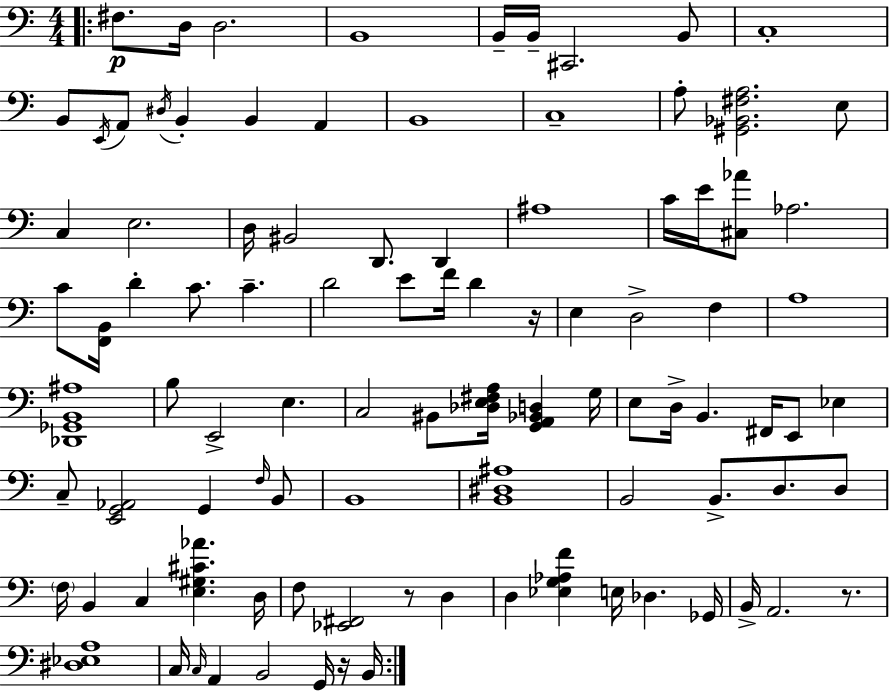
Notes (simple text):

F#3/e. D3/s D3/h. B2/w B2/s B2/s C#2/h. B2/e C3/w B2/e {E2/s} A2/e {D#3/s} B2/q B2/q A2/q B2/w C3/w A3/e [G#2,Bb2,F#3,A3]/h. E3/e C3/q E3/h. D3/s B#2/h D2/e. D2/q A#3/w C4/s E4/s [C#3,Ab4]/e Ab3/h. C4/e [F2,B2]/s D4/q C4/e. C4/q. D4/h E4/e F4/s D4/q R/s E3/q D3/h F3/q A3/w [Db2,Gb2,B2,A#3]/w B3/e E2/h E3/q. C3/h B#2/e [Db3,E3,F#3,A3]/s [G2,A2,Bb2,D3]/q G3/s E3/e D3/s B2/q. F#2/s E2/e Eb3/q C3/e [E2,G2,Ab2]/h G2/q {F3/s} B2/e B2/w [B2,D#3,A#3]/w B2/h B2/e. D3/e. D3/e F3/s B2/q C3/q [E3,G#3,C#4,Ab4]/q. D3/s F3/e [Eb2,F#2]/h R/e D3/q D3/q [Eb3,G3,Ab3,F4]/q E3/s Db3/q. Gb2/s B2/s A2/h. R/e. [D#3,Eb3,A3]/w C3/s {C3/s} A2/q B2/h G2/s R/s B2/s